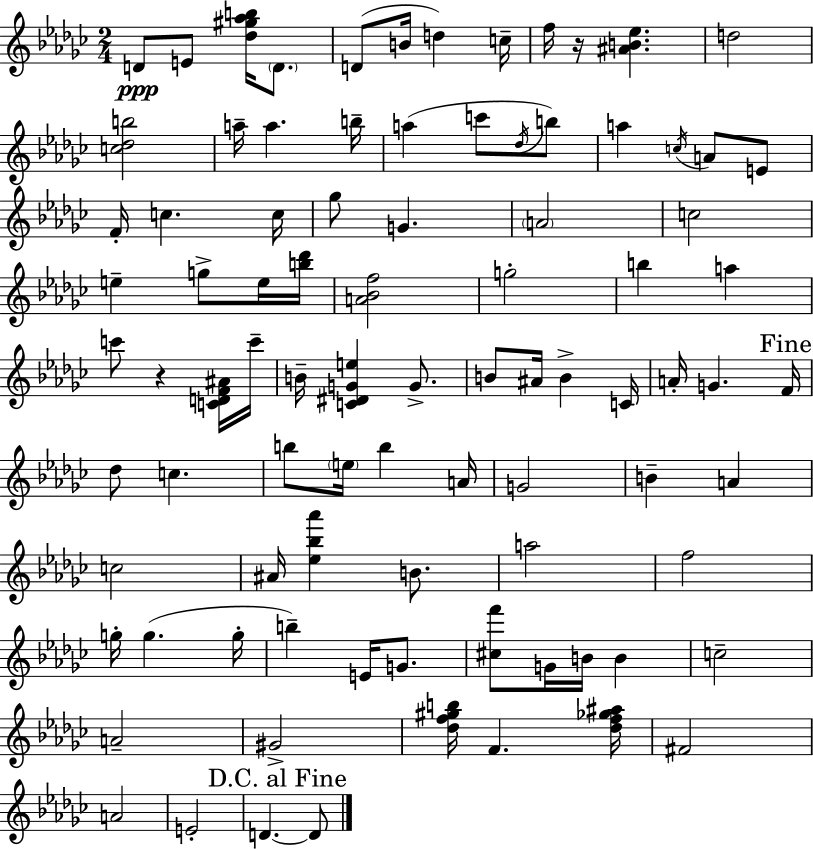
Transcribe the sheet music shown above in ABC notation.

X:1
T:
M:2/4
L:1/8
K:Ebm
!ppp!=D =E [_d^ga=b]/2 =D3/2 | (=D =B/2 =d2) !tenuto!=c/2 | f/2 z/2 [^A=Be]3 | =d4 |
[=cd=b]4 | !tenuto!=a/2 =a3 !tenuto!=b/2 | (=a2 =c' {/d/2} =b) | =a2 {/=c/2} =A =E |
.F/2 =c3 =c/2 | g =G3 | =A4 | =c4 |
!tenuto!=e2 !accent!=g =e/2 [=bd']/2 | [=ABf]4 | .=g4 | =b2 =a2 |
=c' z2 [=C=DF^A]/2 !tenuto!=c'/2 | !tenuto!=B/2 [=C^D=G=e]2 !accent!=G3/2 | =B ^A/2 !accent!=B2 =C/2 | .=A/2 =G3 F/2 "^Fine"|
d =c3 | =b =e/2 =b2 =A/2 | =G4 | !tenuto!=B2 =A2 |
=c4 | ^A/2 [eb_a']2 =B3/2 | =a4 | f4 |
.=g/2 (=g3 .=g/2 | !tenuto!=b2) =E/2 =G3/2 | [^cf'] =G/2 =B/2 =B2 | !tenuto!=c4 |
!tenuto!=A4 | !accent!^G4 | [df^g=b]/2 F3 [df_g^a]/2 | ^F4 |
=A4 | .=E4 | =D3- =D "^D.C. al Fine"|]